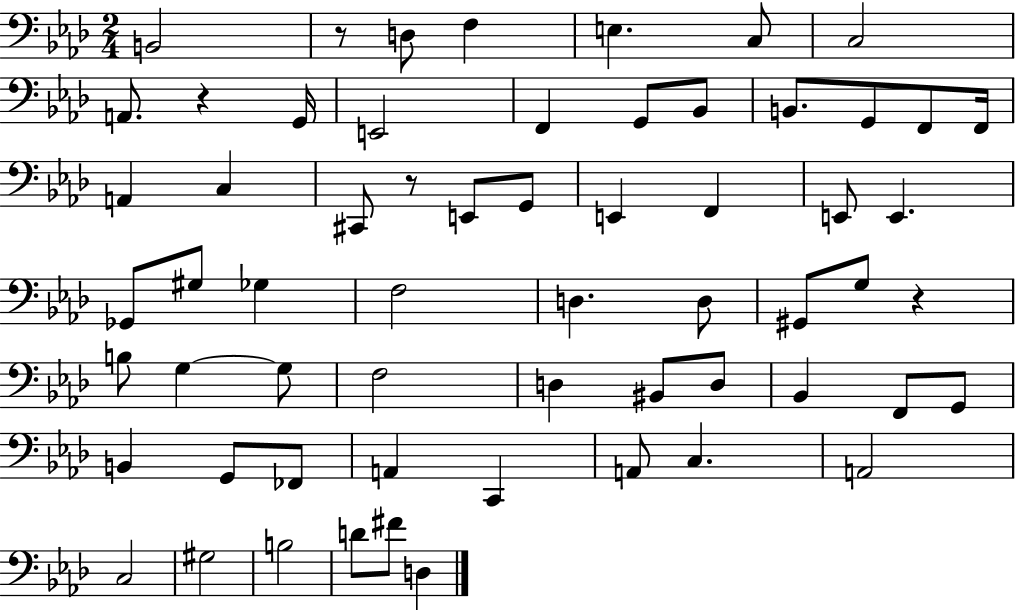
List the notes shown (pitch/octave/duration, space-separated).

B2/h R/e D3/e F3/q E3/q. C3/e C3/h A2/e. R/q G2/s E2/h F2/q G2/e Bb2/e B2/e. G2/e F2/e F2/s A2/q C3/q C#2/e R/e E2/e G2/e E2/q F2/q E2/e E2/q. Gb2/e G#3/e Gb3/q F3/h D3/q. D3/e G#2/e G3/e R/q B3/e G3/q G3/e F3/h D3/q B#2/e D3/e Bb2/q F2/e G2/e B2/q G2/e Fb2/e A2/q C2/q A2/e C3/q. A2/h C3/h G#3/h B3/h D4/e F#4/e D3/q